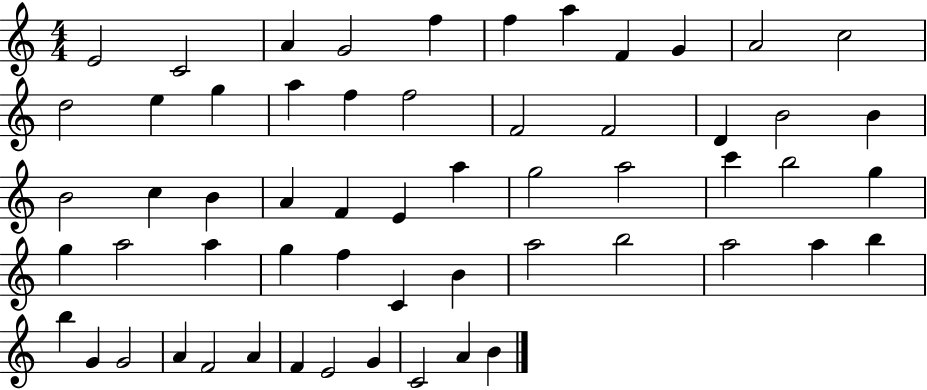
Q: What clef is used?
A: treble